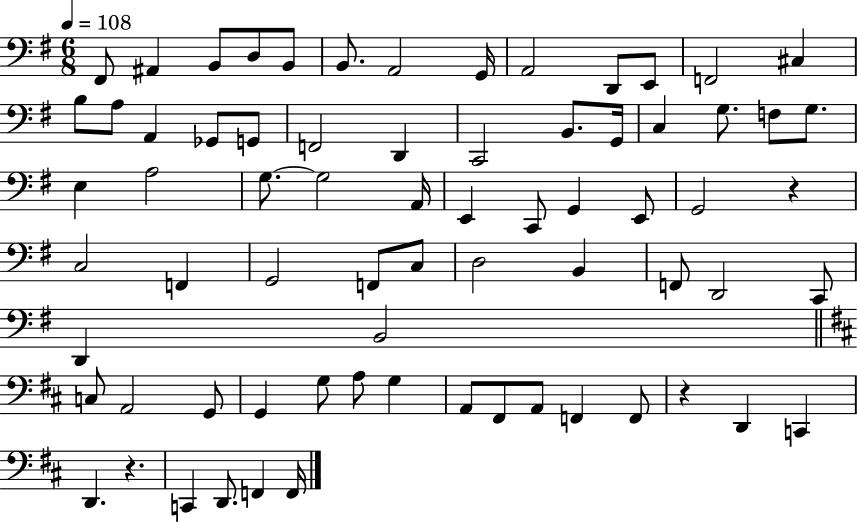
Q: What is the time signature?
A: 6/8